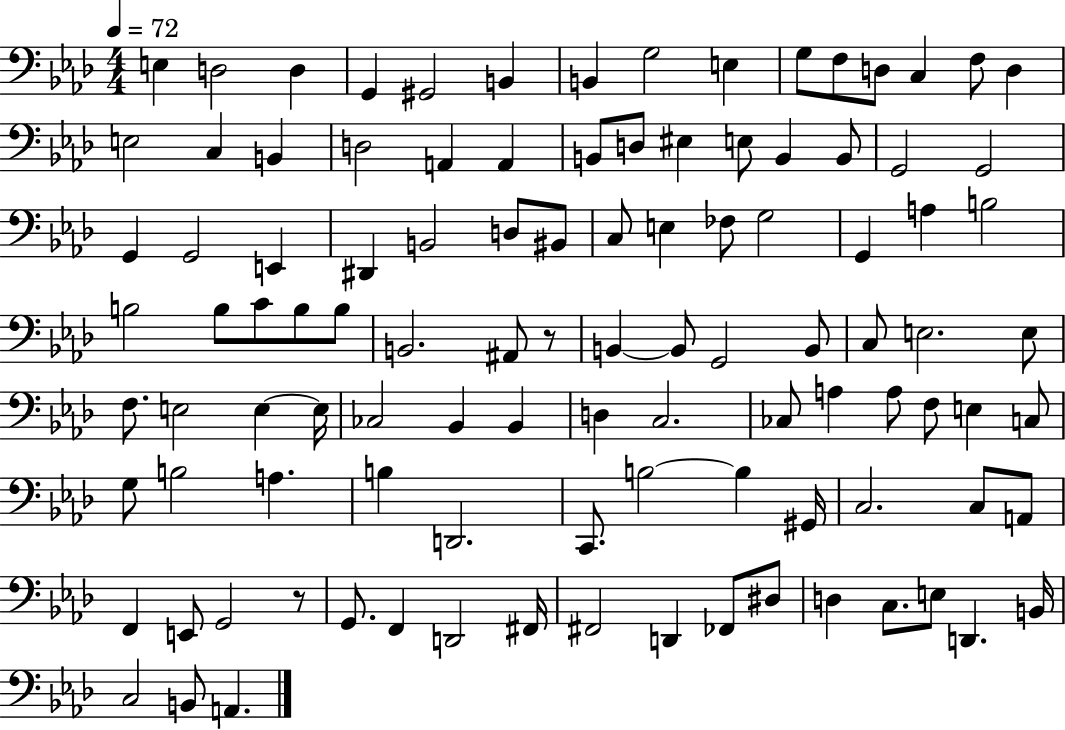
X:1
T:
M:4/4
L:1/8
Q:1/4=72
K:Ab clef=bass
=E,2 =D,4 =D,2 | G,,2 ^G,,4 =B,,2 | =B,,2 G,4 =E,2 | G, F, =D, C,2 F, =D,2 |
=E,4 C,2 =B,,2 | =D,4 =A,,2 =A,,2 | =B,, =D, ^E,2 =E, =B,,2 =B,, | G,,4 G,,4 |
G,,2 G,,4 =E,,2 | ^D,,2 =B,,4 =D, ^B,, | C, =E,2 _F, G,4 | G,,2 =A,2 =B,4 |
=B,4 =B, C =B, =B, | =B,,6 ^A,, z | =B,,2- =B,, G,,4 =B,, | C, =E,6 =E, |
F,3/2 =E,4 =E,2- =E,/2 | _C,4 B,,2 B,,2 | =D,2 C,6 | _C, =A,2 =A, F, =E,2 =C, |
G, =B,4 =A,3 | =B,2 =D,,6 | C,,3/2 =B,4- =B,2 ^G,,/2 | C,6 C, =A,, |
F,,2 =E,, G,,4 z | G,,3/2 F,,2 =D,,4 ^F,,/2 | ^F,,4 =D,,2 _F,, ^D, | =D,2 C,3/2 =E, =D,,3 =B,,/2 |
C,4 =B,, =A,,3 |]